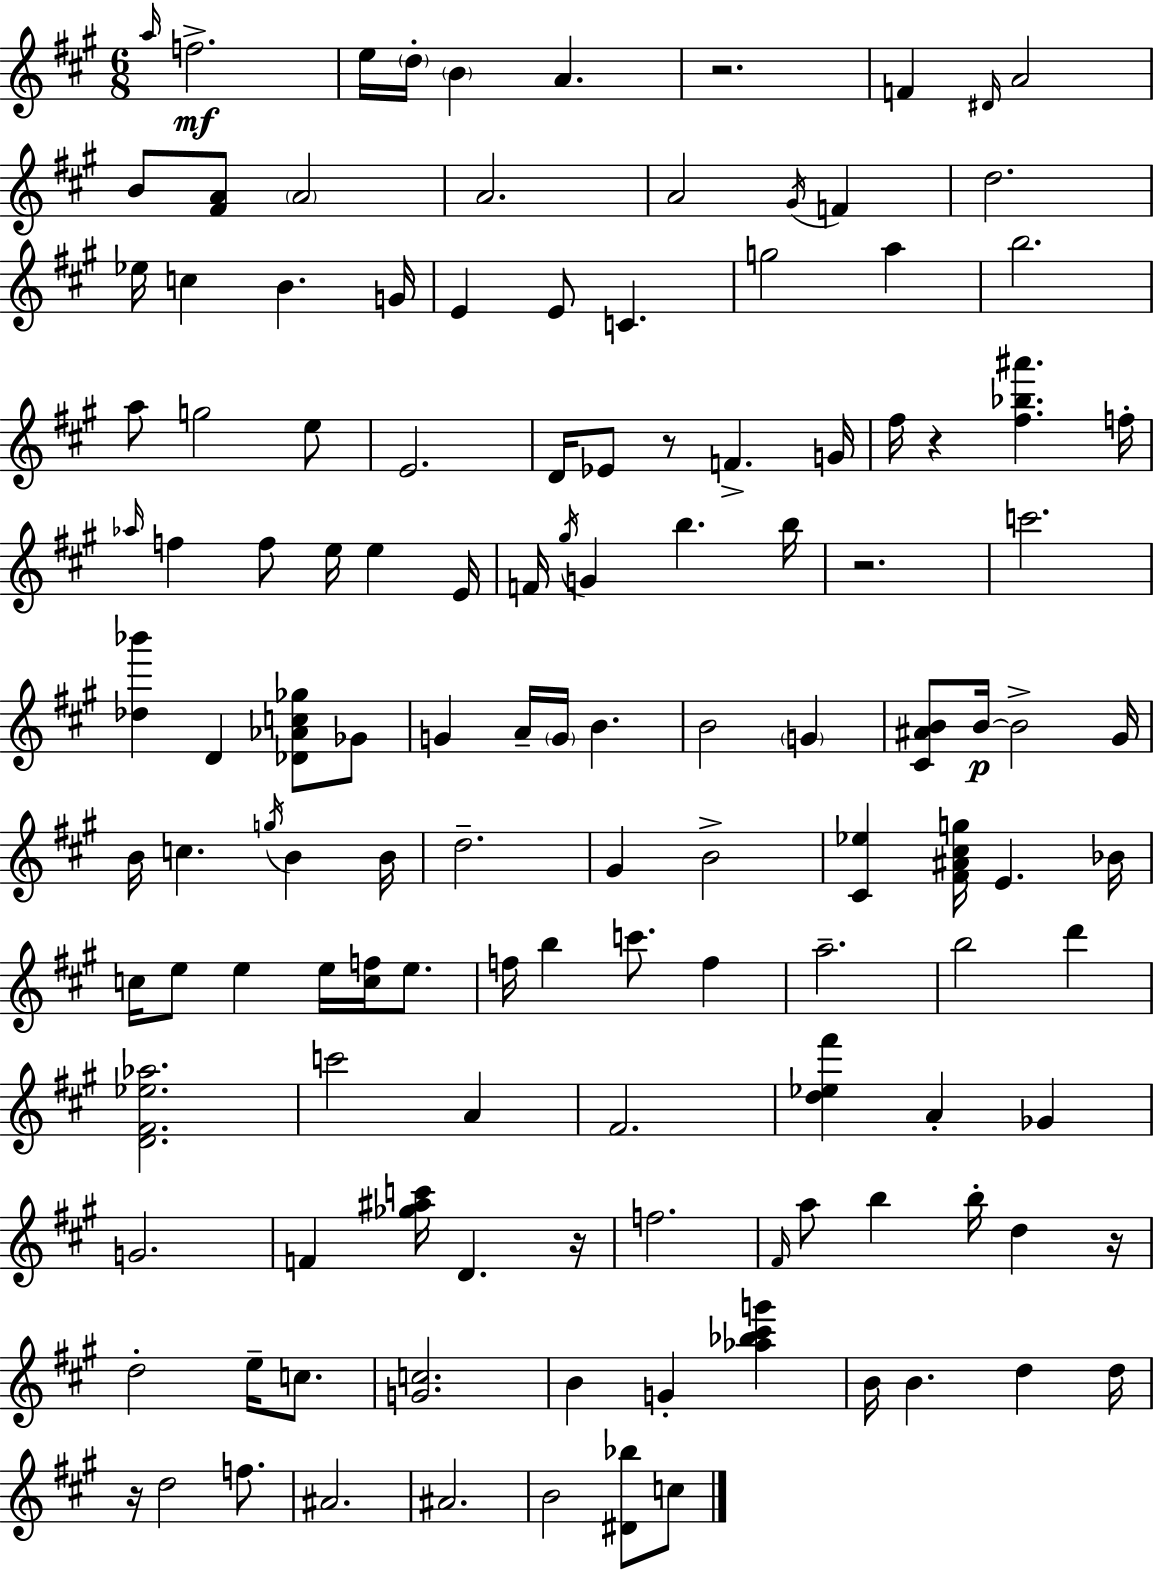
X:1
T:
M:6/8
L:1/8
K:A
{a/2} !mf!!accent!=f6 | e/2 .d/2 B2 A3 | z6 | =F2 {^D/2} A4 |
B [FA] A4 | A6 | A4 {/G/2} =F2 | d6 |
_e/2 =c2 B3 =G/2 | E2 E =C3 | =g4 a2 | b6 |
a =g4 e | E6 | D/2 _E z !accent!=F3 =G/2 | f/2 z2 [f_b^a']3 .=f/2 |
{_a/2} =f2 =f e/2 e2 E/2 | =F/2 {/g/2} =G2 b3 b/2 | z6 | =c'6 |
[_d_b']2 =D2 [_D_A=c_g] _G | =G2 !tenuto!A/2 =G/2 B3 | B4 =G2 | [C^AB] !p!B/2- !accent!B4 G/2 |
B/2 =c3 {/=g/2} B2 B/2 | !tenuto!d6 | G2 !accent!B4 | [C_e]2 [F^Ac=g]/2 =E3 _B/2 |
=c/2 e e2 e/2 [=c=f]/2 e3/2 | =f/2 b2 =c'3/2 =f2 | !tenuto!a6 | b4 d'2 |
[DF_e_a]6 | =c'4 A2 | F6 | [d_ef']2 .A2 _G2 |
=G6 | =F2 [_g^a=c']/2 D3 z/2 | =f6 | {F/2} a b2 .b/2 d2 z/2 |
.d4 !tenuto!e/2 =c3/2 | [=G=c]6 | B2 .=G2 [_a_bc'=g']2 | B/2 B3 d2 d/2 |
z/2 d4 =f3/2 | ^A6 | ^A6 | B4 [^D_b] =c |]